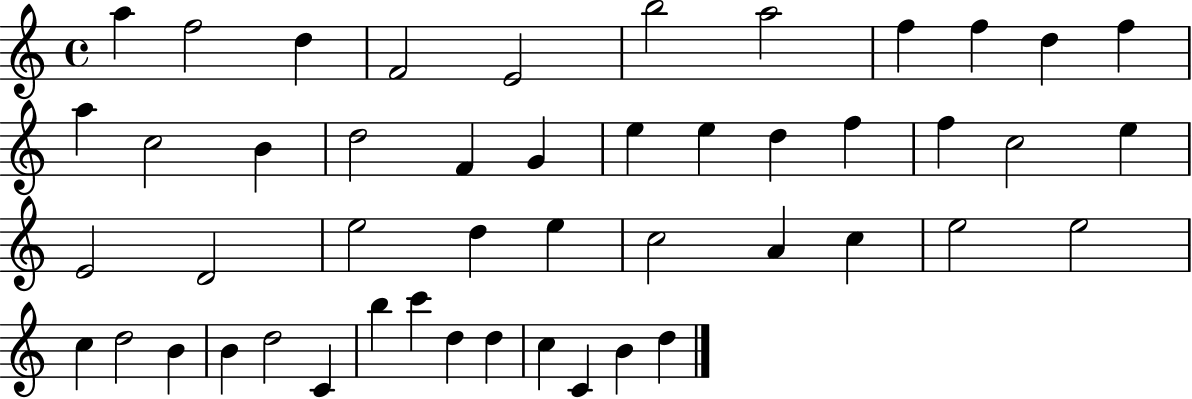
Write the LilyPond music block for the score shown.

{
  \clef treble
  \time 4/4
  \defaultTimeSignature
  \key c \major
  a''4 f''2 d''4 | f'2 e'2 | b''2 a''2 | f''4 f''4 d''4 f''4 | \break a''4 c''2 b'4 | d''2 f'4 g'4 | e''4 e''4 d''4 f''4 | f''4 c''2 e''4 | \break e'2 d'2 | e''2 d''4 e''4 | c''2 a'4 c''4 | e''2 e''2 | \break c''4 d''2 b'4 | b'4 d''2 c'4 | b''4 c'''4 d''4 d''4 | c''4 c'4 b'4 d''4 | \break \bar "|."
}